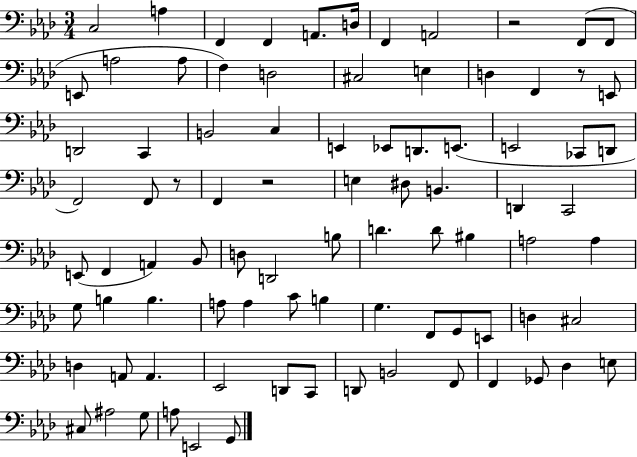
X:1
T:
M:3/4
L:1/8
K:Ab clef=bass
C,4 =A,2 | F,,2 F,,2 =A,,3/2 =D,/2 | F,,2 =A,,4 | z4 (F,, F,, |
=E,, =A,4 =A, | F,2) =D,4 | ^C,4 =E,2 | =D,2 F,,2 z =E,, |
=D,,4 C,,2 | =B,,4 C,2 | =E,,2 _E,, =D,,3/2 (=E,,3/2 | =E,,4 _C,, =D,, |
F,,4) F,, z | F,,2 z4 | =E,2 ^D, =B,,3 | =D,,2 C,,4 |
(=E,, F,,2 =A,,2) B,, | =D, =D,,4 =B, | =D3 =D ^B,2 | =A,4 =A,2 |
G, =B,2 =B,3 | =A, =A,2 C =B,2 | G,3 F,, G,, =E,, | =D,2 ^C,4 |
=D,2 =A,, =A,,3 | E,,4 =D,, C,, | =D,, =B,,4 F,, | F,,2 _G,, D,2 =E, |
^C, ^A,4 G, | =A, =E,,4 G,, |]